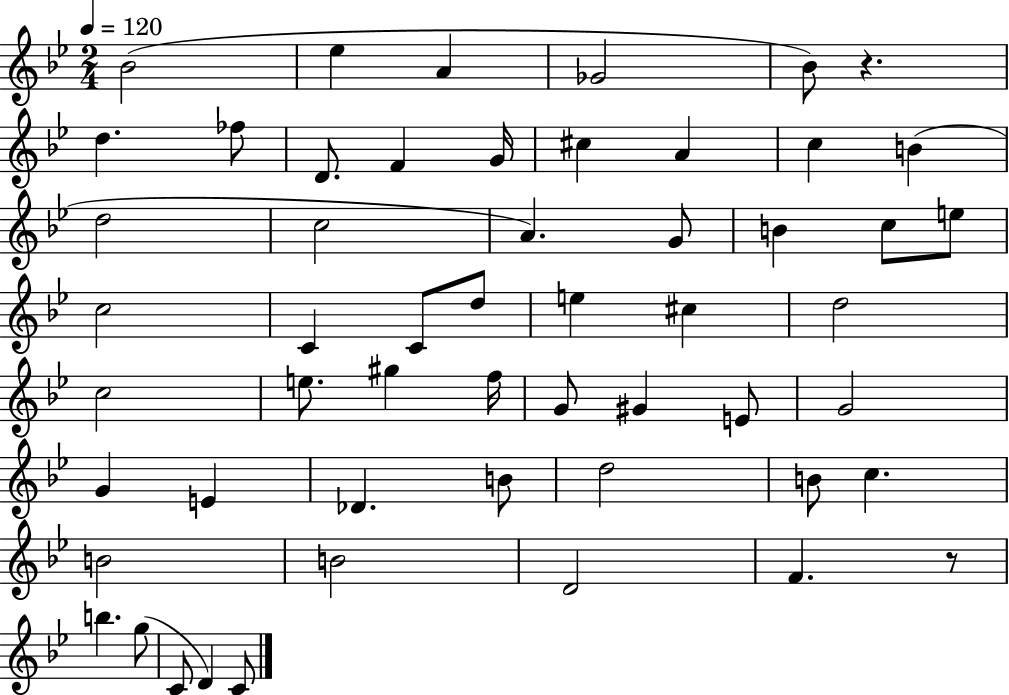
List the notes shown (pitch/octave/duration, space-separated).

Bb4/h Eb5/q A4/q Gb4/h Bb4/e R/q. D5/q. Fb5/e D4/e. F4/q G4/s C#5/q A4/q C5/q B4/q D5/h C5/h A4/q. G4/e B4/q C5/e E5/e C5/h C4/q C4/e D5/e E5/q C#5/q D5/h C5/h E5/e. G#5/q F5/s G4/e G#4/q E4/e G4/h G4/q E4/q Db4/q. B4/e D5/h B4/e C5/q. B4/h B4/h D4/h F4/q. R/e B5/q. G5/e C4/e D4/q C4/e